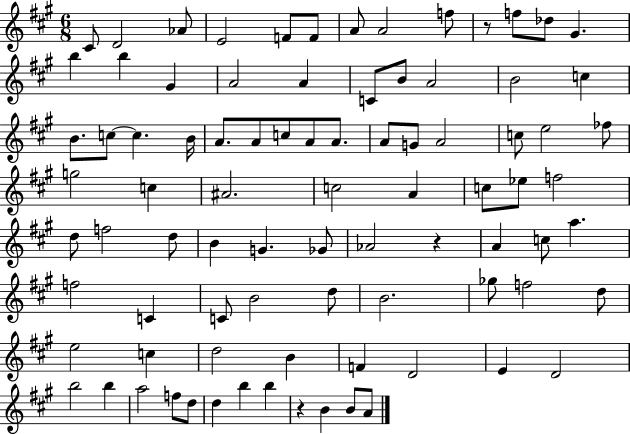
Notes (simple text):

C#4/e D4/h Ab4/e E4/h F4/e F4/e A4/e A4/h F5/e R/e F5/e Db5/e G#4/q. B5/q B5/q G#4/q A4/h A4/q C4/e B4/e A4/h B4/h C5/q B4/e. C5/e C5/q. B4/s A4/e. A4/e C5/e A4/e A4/e. A4/e G4/e A4/h C5/e E5/h Fb5/e G5/h C5/q A#4/h. C5/h A4/q C5/e Eb5/e F5/h D5/e F5/h D5/e B4/q G4/q. Gb4/e Ab4/h R/q A4/q C5/e A5/q. F5/h C4/q C4/e B4/h D5/e B4/h. Gb5/e F5/h D5/e E5/h C5/q D5/h B4/q F4/q D4/h E4/q D4/h B5/h B5/q A5/h F5/e D5/e D5/q B5/q B5/q R/q B4/q B4/e A4/e